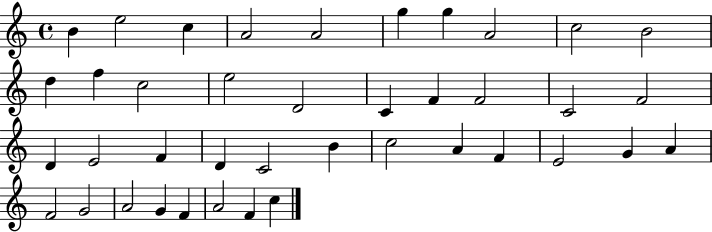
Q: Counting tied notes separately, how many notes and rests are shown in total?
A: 40